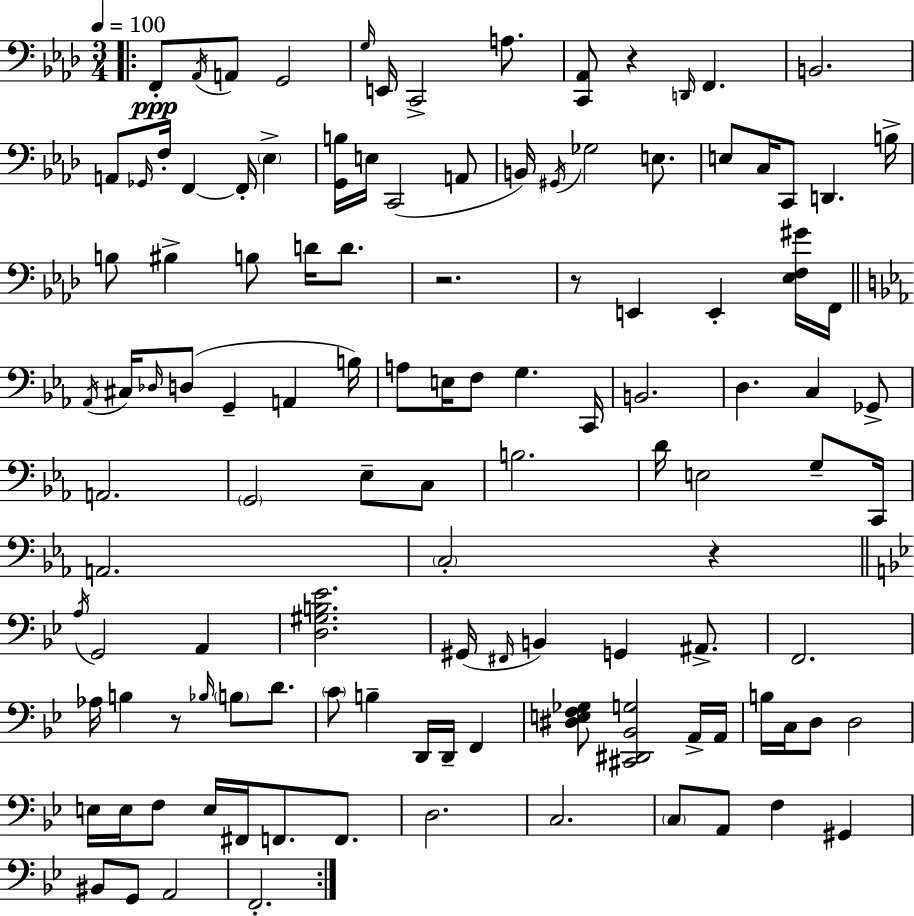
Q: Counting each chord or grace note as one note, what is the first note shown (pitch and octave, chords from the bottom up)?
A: F2